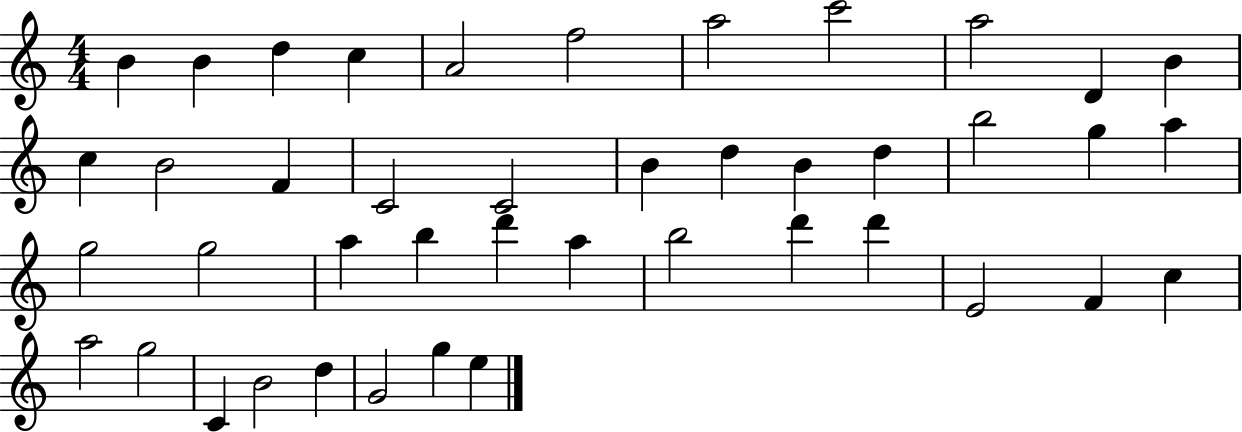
B4/q B4/q D5/q C5/q A4/h F5/h A5/h C6/h A5/h D4/q B4/q C5/q B4/h F4/q C4/h C4/h B4/q D5/q B4/q D5/q B5/h G5/q A5/q G5/h G5/h A5/q B5/q D6/q A5/q B5/h D6/q D6/q E4/h F4/q C5/q A5/h G5/h C4/q B4/h D5/q G4/h G5/q E5/q